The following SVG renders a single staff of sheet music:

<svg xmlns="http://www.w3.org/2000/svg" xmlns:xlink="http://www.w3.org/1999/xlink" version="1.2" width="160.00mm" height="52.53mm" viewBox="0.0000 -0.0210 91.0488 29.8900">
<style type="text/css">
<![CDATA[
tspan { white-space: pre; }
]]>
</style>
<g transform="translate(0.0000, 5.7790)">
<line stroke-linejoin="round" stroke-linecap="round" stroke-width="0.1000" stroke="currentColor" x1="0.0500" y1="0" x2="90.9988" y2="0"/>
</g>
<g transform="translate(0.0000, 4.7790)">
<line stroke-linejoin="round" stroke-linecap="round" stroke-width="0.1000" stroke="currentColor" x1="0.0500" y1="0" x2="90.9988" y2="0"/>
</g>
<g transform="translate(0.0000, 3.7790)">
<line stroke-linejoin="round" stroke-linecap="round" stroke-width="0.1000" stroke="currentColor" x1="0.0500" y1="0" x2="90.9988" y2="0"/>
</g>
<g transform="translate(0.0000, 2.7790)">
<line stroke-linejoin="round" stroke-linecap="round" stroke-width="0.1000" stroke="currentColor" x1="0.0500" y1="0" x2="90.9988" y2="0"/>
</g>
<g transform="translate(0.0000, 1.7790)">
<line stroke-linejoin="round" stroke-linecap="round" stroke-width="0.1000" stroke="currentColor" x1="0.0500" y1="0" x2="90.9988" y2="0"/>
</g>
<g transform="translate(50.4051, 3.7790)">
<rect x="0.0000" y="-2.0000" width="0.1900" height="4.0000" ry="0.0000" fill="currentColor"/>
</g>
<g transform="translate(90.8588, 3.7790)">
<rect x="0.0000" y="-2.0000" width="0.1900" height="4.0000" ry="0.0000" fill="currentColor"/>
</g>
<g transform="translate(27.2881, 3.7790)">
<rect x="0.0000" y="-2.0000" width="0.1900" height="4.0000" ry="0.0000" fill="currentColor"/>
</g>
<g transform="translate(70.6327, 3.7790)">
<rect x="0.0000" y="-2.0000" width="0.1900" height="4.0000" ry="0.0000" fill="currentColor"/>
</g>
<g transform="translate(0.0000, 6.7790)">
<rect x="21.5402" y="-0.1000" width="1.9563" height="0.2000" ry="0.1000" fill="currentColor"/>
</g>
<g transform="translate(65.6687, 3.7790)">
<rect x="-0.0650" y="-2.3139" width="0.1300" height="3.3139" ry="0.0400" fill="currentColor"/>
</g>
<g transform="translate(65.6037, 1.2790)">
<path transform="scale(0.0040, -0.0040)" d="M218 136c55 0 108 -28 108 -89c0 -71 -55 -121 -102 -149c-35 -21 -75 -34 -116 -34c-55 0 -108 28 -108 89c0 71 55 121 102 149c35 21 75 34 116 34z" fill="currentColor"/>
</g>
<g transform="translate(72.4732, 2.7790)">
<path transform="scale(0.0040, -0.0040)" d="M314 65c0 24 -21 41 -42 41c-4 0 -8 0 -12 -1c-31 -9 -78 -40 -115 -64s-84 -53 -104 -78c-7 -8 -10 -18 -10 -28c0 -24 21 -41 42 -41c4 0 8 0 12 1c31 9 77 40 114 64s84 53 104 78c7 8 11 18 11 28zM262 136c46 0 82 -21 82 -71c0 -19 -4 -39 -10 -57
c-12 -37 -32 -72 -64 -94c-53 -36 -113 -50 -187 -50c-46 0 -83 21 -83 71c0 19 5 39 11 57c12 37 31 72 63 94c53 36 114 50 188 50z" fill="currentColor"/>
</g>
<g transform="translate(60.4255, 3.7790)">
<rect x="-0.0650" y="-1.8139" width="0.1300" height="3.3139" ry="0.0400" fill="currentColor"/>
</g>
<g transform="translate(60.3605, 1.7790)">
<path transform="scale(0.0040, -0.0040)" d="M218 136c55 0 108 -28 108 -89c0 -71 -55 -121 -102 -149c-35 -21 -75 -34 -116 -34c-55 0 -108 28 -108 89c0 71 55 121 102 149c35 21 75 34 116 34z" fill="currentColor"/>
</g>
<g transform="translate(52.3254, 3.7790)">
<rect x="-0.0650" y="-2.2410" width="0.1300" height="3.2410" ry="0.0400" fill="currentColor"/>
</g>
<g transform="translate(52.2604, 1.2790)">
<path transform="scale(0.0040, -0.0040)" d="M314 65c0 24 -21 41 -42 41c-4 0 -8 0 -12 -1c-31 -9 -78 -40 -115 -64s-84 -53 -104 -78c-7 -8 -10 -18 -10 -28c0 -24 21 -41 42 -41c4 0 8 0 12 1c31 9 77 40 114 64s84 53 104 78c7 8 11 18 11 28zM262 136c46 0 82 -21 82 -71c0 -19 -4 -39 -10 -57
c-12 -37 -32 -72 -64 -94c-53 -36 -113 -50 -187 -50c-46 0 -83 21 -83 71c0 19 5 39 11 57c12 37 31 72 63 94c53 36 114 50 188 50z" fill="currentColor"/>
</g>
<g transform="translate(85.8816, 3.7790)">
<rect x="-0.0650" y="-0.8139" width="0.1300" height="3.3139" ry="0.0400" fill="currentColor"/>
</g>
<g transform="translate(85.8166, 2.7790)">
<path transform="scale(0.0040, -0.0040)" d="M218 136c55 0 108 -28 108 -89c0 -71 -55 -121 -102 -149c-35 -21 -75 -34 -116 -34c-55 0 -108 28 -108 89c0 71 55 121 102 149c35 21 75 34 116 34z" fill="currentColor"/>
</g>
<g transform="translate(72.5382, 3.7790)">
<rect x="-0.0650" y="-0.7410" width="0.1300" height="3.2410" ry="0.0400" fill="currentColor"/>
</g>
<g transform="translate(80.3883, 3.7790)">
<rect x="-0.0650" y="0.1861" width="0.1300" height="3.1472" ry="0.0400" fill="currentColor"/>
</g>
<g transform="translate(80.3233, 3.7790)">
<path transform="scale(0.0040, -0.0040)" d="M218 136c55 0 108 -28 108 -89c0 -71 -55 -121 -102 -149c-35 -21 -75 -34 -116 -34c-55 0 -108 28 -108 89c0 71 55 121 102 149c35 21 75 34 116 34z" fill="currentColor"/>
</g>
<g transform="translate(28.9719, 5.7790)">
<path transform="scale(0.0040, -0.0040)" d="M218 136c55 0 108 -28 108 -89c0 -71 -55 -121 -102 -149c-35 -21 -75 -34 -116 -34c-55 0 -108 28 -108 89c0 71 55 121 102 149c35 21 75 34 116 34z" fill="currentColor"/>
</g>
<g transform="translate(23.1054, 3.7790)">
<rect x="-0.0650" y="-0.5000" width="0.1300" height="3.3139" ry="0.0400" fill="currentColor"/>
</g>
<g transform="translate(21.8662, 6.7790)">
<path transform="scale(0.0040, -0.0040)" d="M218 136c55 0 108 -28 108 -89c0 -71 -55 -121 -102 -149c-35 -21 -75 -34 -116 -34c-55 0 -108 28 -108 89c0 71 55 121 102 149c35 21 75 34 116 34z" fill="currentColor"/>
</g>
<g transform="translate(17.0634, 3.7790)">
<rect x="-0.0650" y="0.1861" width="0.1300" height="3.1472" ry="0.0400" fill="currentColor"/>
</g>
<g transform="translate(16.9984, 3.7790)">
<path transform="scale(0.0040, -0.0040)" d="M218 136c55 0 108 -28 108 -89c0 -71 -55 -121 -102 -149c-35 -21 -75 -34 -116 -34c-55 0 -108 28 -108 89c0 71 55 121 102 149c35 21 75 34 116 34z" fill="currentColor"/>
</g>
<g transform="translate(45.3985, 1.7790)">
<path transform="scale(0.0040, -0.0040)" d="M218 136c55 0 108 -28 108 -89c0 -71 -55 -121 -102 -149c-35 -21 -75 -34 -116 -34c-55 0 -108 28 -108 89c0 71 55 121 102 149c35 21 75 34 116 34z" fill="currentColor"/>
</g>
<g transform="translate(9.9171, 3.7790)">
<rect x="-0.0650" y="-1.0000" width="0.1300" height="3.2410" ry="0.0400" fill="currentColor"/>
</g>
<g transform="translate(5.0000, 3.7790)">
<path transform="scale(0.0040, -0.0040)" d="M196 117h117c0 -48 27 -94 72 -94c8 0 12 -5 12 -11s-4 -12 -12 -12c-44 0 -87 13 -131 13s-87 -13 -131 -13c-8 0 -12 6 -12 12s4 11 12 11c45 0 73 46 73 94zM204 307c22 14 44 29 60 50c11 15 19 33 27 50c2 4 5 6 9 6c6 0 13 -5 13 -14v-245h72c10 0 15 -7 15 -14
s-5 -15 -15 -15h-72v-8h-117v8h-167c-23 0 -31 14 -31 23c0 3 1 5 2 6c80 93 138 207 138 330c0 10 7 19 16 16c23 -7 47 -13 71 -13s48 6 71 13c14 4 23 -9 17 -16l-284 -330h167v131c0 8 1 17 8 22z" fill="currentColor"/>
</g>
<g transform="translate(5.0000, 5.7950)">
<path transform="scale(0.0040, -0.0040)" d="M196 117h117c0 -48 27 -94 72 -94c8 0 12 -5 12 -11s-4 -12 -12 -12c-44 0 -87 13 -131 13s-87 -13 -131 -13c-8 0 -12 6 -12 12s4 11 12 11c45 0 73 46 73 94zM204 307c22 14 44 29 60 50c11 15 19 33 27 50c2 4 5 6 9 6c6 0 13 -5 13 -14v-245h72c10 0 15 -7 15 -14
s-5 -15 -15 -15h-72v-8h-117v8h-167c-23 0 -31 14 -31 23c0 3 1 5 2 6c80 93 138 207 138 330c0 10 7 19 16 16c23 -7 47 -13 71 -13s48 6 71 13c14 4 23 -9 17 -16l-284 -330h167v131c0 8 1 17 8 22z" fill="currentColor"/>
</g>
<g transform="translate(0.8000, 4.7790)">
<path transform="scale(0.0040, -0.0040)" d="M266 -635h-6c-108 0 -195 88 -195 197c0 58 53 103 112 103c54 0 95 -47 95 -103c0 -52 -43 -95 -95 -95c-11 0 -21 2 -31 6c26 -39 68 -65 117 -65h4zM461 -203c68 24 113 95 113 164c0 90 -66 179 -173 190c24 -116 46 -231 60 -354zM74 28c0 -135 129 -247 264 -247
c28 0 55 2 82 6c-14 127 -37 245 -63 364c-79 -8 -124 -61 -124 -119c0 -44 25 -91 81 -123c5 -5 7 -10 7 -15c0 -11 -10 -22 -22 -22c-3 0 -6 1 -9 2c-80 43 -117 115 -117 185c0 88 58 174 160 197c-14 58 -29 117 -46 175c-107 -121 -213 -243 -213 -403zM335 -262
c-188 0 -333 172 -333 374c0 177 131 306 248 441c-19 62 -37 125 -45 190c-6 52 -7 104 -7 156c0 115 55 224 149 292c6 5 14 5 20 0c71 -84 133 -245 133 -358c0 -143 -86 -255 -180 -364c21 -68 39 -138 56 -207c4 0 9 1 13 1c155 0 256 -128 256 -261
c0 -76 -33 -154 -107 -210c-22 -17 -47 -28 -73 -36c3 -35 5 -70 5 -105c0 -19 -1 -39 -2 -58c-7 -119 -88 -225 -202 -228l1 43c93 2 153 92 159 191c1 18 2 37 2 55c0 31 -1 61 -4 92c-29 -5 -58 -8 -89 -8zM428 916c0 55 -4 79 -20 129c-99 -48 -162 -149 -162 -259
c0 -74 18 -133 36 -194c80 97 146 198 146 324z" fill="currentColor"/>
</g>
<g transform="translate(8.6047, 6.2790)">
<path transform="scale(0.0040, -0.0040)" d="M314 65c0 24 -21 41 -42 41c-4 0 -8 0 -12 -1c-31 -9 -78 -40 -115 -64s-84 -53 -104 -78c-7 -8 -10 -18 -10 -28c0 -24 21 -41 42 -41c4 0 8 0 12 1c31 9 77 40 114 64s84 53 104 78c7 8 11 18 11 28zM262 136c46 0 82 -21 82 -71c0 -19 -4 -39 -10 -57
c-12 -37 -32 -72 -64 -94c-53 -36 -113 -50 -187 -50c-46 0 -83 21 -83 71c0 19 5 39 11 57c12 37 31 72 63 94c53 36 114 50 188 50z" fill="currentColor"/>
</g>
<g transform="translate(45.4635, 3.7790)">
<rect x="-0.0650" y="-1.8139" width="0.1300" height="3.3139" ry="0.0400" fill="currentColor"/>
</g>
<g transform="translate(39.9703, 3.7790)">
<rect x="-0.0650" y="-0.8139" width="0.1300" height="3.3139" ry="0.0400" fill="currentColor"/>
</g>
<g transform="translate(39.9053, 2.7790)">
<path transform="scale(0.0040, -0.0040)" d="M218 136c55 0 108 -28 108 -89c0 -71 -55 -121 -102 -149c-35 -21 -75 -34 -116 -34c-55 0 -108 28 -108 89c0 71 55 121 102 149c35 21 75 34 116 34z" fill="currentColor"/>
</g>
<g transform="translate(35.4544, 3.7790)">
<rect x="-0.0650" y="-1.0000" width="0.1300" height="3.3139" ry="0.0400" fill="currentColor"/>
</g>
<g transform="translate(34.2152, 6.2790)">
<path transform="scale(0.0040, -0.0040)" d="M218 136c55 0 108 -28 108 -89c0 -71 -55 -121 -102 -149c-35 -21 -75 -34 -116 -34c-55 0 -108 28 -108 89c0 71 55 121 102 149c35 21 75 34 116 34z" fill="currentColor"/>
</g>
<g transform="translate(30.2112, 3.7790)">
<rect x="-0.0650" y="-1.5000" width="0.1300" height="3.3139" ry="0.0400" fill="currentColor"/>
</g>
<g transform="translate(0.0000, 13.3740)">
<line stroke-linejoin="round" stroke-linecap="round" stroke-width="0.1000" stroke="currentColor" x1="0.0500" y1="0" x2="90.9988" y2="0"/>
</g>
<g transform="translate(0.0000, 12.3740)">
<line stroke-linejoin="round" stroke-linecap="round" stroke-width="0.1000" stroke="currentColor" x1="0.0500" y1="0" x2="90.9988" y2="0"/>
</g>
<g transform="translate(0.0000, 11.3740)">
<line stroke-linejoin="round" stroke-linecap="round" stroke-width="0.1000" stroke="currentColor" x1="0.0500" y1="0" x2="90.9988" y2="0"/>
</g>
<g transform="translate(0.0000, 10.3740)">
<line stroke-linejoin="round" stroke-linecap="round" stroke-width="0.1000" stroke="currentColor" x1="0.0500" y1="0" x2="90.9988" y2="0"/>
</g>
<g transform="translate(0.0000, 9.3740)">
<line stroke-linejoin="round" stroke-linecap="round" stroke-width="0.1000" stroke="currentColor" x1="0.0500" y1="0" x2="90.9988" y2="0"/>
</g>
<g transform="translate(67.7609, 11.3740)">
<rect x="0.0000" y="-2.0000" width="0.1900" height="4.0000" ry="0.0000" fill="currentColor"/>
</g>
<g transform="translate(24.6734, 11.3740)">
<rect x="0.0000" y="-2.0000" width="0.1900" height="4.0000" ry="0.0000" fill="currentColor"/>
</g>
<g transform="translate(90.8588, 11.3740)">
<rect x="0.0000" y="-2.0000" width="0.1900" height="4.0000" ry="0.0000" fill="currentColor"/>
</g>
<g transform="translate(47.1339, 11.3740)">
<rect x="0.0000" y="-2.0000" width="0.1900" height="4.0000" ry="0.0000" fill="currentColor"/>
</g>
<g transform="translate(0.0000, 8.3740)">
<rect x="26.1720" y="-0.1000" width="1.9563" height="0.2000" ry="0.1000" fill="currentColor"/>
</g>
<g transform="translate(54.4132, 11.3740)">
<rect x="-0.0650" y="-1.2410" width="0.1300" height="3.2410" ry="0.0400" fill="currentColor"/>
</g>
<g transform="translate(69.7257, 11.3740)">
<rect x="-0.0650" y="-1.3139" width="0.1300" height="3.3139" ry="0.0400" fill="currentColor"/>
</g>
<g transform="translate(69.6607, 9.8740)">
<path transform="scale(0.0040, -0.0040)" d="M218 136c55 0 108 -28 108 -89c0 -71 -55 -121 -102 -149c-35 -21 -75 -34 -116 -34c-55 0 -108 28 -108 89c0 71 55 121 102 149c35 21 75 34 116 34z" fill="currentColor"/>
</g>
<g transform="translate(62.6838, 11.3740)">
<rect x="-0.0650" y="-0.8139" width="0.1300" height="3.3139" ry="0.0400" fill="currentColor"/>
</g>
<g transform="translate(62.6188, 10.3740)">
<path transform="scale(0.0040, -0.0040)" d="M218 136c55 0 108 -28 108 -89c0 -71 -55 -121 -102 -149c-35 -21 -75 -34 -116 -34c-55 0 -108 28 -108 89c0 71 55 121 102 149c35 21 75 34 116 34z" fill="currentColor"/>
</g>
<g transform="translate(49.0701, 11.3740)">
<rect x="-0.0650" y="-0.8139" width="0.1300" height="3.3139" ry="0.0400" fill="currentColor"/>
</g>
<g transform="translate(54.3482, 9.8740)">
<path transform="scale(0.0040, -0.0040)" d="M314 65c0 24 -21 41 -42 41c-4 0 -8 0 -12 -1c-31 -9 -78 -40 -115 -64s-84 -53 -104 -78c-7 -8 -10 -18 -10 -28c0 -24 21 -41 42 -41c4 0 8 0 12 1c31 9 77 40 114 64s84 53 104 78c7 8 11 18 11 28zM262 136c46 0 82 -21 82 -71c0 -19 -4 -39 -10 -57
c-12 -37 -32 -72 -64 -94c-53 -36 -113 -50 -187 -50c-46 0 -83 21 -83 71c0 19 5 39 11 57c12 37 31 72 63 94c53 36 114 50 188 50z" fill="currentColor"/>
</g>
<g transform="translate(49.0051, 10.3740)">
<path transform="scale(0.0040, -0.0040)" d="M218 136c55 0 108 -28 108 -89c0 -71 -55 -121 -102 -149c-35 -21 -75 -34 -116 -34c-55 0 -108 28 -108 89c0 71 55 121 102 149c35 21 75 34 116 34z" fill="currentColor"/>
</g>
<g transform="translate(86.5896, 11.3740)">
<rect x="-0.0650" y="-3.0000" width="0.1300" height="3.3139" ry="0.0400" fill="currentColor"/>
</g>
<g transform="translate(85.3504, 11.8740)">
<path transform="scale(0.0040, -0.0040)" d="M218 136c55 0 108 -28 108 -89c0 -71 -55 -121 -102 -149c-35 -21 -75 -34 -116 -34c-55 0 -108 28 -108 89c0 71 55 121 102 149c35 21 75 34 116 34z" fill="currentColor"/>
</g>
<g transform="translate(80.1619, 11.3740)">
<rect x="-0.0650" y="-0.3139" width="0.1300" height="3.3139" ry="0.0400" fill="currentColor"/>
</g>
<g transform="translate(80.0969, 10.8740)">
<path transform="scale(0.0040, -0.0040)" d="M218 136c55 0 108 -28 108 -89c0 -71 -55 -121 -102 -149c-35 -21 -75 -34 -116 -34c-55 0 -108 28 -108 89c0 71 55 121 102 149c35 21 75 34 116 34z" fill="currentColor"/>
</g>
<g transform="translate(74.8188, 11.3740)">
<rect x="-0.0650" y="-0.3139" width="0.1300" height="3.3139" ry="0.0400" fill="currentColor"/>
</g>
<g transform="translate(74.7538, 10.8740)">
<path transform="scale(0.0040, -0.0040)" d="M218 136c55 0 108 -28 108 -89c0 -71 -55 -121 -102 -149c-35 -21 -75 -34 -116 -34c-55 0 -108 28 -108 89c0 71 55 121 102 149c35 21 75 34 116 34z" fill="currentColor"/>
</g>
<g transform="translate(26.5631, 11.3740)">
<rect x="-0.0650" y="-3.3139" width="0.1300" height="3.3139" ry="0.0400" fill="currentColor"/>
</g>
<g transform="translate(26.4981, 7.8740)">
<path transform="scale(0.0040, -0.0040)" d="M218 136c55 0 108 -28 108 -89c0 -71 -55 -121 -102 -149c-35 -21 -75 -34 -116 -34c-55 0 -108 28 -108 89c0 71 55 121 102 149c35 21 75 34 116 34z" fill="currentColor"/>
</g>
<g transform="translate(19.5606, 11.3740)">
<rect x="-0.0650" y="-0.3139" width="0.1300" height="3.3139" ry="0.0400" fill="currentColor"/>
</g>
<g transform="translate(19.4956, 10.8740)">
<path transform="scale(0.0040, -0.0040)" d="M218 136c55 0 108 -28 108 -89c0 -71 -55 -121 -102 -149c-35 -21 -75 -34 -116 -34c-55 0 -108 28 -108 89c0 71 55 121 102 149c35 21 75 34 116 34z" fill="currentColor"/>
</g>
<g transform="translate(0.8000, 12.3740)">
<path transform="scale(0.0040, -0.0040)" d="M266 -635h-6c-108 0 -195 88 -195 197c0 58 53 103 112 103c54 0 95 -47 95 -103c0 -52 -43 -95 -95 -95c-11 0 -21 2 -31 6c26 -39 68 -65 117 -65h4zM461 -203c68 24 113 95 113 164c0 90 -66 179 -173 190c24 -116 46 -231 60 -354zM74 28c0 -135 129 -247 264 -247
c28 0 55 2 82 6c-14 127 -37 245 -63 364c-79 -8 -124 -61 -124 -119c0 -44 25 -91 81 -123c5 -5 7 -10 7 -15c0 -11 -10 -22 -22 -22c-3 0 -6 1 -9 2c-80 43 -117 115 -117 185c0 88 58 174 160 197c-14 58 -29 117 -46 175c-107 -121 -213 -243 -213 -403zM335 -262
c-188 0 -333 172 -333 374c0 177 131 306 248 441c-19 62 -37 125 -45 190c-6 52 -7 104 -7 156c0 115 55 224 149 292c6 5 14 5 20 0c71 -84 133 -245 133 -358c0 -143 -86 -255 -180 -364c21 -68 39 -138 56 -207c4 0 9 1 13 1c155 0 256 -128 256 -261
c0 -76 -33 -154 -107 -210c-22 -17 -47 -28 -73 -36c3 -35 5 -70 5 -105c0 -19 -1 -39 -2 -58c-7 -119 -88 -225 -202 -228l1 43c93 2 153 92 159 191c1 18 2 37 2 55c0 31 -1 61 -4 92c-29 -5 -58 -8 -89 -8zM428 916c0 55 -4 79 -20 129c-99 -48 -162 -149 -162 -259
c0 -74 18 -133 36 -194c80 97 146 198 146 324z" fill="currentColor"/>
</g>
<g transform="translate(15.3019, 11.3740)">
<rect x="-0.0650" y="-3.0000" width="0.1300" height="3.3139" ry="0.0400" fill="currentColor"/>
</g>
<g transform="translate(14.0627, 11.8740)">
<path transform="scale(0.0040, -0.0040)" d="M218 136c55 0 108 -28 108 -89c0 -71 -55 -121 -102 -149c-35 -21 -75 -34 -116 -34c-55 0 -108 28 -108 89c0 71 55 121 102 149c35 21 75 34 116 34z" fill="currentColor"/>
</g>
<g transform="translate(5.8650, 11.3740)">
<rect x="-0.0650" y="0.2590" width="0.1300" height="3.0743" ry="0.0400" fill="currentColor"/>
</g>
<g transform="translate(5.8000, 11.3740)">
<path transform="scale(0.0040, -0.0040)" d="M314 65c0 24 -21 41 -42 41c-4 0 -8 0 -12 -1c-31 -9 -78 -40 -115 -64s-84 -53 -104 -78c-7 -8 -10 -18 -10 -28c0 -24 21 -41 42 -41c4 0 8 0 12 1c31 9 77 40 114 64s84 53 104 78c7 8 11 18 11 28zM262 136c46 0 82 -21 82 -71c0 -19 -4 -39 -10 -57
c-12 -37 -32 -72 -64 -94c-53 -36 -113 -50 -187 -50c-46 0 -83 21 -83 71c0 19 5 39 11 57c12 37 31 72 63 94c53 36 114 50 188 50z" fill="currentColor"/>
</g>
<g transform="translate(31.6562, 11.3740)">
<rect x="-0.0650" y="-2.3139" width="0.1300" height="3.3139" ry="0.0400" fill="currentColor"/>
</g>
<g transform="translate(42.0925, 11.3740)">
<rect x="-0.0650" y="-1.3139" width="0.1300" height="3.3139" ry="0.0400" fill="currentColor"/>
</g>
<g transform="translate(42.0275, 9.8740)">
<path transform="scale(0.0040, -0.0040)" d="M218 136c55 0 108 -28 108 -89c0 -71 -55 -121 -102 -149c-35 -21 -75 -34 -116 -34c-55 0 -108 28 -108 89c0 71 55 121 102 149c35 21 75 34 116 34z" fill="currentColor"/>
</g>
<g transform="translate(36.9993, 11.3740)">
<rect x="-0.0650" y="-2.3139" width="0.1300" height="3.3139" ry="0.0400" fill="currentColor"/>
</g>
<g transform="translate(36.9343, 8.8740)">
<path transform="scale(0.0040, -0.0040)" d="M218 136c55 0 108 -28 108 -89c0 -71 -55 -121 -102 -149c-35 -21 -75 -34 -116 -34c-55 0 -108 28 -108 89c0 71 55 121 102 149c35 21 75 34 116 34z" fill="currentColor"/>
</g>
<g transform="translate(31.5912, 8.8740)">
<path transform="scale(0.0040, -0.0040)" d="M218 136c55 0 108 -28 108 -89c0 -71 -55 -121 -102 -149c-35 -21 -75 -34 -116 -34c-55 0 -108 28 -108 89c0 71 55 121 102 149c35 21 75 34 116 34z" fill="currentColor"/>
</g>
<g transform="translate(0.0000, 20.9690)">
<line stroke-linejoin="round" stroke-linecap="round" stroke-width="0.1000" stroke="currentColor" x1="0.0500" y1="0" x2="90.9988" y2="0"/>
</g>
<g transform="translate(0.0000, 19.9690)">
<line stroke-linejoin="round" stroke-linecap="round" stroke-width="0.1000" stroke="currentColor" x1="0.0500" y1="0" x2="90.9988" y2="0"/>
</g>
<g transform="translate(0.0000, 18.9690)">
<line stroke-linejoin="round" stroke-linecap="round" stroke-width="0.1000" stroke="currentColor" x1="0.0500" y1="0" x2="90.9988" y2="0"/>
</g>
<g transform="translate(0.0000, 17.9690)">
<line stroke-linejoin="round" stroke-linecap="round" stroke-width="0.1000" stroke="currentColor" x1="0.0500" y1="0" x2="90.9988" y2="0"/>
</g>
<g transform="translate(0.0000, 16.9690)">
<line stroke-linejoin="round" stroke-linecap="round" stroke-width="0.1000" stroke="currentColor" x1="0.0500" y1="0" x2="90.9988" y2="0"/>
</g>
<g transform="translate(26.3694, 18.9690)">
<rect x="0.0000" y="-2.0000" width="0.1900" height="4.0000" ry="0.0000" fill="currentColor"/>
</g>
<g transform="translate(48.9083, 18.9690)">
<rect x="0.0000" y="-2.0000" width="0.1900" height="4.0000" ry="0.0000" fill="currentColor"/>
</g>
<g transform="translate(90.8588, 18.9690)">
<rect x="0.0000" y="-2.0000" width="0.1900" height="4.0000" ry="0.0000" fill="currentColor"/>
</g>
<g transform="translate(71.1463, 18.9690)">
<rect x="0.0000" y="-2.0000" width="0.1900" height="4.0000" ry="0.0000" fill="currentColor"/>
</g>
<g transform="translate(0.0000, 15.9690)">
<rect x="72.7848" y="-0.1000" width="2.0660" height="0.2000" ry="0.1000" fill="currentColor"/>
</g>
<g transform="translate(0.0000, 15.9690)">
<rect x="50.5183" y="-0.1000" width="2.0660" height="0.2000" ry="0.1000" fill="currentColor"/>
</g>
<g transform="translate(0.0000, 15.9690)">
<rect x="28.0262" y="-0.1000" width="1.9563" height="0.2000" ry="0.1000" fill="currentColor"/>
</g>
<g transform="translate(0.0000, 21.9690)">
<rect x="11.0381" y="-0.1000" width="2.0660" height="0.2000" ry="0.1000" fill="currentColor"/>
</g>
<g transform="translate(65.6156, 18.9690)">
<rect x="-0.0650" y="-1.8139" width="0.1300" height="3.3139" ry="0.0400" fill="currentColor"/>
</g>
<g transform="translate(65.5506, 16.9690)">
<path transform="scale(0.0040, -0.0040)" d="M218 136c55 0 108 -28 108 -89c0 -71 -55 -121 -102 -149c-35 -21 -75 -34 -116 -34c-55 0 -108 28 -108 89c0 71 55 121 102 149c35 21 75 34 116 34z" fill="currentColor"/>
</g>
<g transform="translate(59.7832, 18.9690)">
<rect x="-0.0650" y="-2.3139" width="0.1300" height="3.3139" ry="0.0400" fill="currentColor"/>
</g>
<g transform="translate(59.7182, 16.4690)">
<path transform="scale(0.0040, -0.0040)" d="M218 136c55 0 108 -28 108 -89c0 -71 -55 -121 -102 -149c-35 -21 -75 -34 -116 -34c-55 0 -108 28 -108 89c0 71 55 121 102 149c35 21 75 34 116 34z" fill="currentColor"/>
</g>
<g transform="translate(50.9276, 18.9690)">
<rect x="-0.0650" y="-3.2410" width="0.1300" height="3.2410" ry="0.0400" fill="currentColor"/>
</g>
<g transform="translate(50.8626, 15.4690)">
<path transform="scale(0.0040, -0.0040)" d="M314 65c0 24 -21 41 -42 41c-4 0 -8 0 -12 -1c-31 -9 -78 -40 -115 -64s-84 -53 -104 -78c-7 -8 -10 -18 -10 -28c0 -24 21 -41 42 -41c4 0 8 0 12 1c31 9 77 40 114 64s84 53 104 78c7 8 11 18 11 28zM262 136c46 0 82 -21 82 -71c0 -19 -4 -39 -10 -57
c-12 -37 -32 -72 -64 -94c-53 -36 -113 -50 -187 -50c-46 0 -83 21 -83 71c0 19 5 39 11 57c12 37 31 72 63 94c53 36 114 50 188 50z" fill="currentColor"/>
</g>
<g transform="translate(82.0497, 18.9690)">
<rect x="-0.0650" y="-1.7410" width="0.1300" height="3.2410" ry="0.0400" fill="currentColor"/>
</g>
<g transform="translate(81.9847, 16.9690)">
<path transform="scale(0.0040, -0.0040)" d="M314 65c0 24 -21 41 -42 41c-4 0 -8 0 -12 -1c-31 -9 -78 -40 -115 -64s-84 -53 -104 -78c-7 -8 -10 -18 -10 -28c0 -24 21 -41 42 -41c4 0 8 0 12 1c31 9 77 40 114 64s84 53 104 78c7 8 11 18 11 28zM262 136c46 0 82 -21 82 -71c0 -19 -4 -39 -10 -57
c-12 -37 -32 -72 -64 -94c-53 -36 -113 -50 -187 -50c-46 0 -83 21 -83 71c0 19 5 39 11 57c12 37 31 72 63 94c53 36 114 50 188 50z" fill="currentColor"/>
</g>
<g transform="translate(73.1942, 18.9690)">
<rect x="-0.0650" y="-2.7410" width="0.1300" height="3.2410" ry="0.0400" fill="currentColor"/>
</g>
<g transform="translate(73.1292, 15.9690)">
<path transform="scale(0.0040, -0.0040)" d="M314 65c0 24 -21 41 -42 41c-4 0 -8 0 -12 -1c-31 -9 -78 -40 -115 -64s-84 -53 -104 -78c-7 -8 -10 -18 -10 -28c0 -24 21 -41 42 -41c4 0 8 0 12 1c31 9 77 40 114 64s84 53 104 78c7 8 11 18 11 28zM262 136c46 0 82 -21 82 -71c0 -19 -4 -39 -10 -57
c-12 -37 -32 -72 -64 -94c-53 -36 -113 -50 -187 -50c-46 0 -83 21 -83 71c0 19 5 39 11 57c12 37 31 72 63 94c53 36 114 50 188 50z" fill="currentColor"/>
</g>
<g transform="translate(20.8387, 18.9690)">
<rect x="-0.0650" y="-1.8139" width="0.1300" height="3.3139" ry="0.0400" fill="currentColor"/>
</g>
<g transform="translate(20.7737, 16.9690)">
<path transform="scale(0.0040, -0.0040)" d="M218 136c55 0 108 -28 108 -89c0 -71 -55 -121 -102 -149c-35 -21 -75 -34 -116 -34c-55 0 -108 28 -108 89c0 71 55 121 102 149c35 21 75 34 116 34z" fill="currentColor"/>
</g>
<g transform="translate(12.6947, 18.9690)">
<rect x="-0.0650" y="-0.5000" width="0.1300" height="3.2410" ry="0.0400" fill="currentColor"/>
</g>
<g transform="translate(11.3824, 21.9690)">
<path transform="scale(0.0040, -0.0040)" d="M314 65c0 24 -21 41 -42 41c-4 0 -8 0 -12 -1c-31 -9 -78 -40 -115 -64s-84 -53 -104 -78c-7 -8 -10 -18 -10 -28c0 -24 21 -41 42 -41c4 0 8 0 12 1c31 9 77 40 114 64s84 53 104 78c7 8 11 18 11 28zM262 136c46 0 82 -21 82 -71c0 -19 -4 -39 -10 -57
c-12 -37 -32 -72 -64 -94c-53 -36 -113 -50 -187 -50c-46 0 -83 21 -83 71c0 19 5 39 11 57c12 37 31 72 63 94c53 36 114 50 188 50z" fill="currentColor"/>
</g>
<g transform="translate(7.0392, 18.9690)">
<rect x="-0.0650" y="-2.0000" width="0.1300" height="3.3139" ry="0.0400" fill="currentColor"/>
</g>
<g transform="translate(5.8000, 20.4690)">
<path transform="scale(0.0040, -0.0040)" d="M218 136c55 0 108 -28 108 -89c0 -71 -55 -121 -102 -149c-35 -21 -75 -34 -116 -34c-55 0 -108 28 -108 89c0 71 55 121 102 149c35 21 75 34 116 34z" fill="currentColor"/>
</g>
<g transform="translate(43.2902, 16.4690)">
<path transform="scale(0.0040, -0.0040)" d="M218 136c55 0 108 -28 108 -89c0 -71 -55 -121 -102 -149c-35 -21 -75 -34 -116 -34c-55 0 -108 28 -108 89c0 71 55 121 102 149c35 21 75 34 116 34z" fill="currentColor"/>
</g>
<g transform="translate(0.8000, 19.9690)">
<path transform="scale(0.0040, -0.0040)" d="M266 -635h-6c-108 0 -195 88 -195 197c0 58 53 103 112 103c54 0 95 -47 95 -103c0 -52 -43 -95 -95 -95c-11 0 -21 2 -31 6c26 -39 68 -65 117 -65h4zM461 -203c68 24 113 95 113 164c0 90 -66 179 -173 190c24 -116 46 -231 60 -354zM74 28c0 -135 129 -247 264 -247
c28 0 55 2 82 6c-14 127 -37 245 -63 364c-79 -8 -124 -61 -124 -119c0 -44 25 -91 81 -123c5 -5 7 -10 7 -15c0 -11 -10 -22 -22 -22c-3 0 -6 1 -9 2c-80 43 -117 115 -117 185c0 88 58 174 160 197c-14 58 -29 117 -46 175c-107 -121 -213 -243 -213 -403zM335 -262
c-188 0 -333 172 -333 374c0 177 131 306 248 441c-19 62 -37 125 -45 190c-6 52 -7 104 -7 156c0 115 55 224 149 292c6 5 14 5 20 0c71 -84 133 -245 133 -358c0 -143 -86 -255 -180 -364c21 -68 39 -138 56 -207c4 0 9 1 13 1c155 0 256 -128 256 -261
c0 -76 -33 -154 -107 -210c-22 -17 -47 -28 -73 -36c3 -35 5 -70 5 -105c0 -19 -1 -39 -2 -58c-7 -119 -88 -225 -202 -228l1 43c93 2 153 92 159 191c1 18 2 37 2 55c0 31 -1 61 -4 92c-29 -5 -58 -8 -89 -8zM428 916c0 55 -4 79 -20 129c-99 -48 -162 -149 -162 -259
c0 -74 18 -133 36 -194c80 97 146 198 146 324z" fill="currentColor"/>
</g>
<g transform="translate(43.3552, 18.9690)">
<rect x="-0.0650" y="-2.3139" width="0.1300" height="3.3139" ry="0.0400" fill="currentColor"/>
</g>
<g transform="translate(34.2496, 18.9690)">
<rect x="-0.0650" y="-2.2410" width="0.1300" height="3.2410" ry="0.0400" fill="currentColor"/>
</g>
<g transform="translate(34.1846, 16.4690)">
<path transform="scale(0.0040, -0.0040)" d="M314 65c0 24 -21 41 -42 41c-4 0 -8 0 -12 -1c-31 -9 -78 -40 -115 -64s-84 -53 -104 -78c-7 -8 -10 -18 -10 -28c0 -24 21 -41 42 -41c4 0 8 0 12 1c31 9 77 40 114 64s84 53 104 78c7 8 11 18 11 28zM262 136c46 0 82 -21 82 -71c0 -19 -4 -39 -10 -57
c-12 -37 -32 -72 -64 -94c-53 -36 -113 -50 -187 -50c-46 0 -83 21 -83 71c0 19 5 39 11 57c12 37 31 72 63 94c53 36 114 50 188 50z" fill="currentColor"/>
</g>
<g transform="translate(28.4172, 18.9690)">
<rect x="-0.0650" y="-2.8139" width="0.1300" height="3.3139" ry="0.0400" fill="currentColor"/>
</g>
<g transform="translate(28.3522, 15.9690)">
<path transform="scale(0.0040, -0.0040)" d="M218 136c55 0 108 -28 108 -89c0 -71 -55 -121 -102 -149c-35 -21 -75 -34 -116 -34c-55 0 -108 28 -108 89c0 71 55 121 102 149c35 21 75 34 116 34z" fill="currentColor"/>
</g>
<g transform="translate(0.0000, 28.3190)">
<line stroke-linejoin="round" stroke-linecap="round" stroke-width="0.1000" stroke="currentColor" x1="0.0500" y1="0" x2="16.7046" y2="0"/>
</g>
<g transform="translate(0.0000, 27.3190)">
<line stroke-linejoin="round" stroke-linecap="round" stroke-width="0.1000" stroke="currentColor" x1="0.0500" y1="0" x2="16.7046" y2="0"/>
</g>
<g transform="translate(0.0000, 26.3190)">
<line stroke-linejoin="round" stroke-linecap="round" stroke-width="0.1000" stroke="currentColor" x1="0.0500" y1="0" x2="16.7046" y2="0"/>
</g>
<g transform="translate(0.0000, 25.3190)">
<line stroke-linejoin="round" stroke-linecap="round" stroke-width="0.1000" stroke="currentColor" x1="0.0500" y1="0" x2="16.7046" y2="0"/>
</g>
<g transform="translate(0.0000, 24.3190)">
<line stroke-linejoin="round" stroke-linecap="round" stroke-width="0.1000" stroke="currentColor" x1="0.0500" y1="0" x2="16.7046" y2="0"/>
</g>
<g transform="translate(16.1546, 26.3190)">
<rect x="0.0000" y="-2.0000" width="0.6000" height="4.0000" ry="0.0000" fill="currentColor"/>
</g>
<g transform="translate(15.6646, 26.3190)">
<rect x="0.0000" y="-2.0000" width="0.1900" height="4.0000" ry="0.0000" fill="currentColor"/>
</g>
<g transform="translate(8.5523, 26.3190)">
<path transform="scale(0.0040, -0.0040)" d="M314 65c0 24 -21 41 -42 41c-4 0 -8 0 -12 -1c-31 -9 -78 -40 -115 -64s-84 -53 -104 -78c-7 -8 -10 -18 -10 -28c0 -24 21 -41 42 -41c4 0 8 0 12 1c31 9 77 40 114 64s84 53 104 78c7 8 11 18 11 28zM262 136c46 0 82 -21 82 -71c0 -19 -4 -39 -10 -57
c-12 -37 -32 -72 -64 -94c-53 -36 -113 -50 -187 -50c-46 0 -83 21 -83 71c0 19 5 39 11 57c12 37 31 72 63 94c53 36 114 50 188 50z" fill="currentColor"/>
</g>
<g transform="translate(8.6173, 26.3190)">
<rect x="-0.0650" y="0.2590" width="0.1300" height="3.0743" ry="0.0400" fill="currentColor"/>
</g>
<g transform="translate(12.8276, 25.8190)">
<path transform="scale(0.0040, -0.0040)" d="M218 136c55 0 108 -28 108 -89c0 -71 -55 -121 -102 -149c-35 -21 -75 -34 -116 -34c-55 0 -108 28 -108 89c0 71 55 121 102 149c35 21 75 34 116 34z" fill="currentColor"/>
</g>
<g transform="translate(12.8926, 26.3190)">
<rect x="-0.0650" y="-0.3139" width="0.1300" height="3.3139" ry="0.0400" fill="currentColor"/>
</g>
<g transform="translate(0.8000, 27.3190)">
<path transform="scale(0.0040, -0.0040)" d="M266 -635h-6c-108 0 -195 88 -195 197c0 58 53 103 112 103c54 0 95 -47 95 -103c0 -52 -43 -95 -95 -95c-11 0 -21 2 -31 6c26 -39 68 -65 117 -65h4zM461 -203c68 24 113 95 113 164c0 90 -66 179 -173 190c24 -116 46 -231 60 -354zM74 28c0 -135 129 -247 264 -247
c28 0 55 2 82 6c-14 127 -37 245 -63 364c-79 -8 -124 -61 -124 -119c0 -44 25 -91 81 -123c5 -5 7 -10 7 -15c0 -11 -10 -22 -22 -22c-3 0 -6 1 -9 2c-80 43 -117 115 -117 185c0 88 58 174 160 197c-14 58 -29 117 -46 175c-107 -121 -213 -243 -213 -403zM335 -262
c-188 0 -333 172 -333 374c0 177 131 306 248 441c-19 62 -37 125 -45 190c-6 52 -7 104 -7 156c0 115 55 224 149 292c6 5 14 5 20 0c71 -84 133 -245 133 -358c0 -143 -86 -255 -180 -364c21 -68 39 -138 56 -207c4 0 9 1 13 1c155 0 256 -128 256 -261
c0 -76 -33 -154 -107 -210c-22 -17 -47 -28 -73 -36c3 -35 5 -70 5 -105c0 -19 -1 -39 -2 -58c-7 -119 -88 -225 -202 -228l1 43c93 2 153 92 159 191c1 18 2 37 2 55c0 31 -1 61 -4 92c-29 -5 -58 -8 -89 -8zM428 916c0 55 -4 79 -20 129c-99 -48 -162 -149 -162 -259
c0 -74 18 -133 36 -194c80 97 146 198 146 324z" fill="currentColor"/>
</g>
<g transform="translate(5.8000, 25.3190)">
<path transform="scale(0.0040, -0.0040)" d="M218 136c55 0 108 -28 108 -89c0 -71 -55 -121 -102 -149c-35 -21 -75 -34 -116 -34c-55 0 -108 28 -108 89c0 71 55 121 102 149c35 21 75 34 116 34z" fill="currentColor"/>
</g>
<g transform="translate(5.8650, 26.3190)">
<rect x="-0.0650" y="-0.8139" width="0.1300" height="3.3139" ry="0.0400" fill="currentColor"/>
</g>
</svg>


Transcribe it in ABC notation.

X:1
T:
M:4/4
L:1/8
K:C
D4 B2 C2 | E2 D2 d2 f2 | g4 f2 g2 | d4 B2 d2 |
B4 A2 c2 | b2 g2 g2 e2 | d2 e4 d2 | e2 c2 c2 A2 |
F2 C4 f2 | a2 g4 g2 | b4 g2 f2 | a4 f4 |
d2 B4 c2 |]